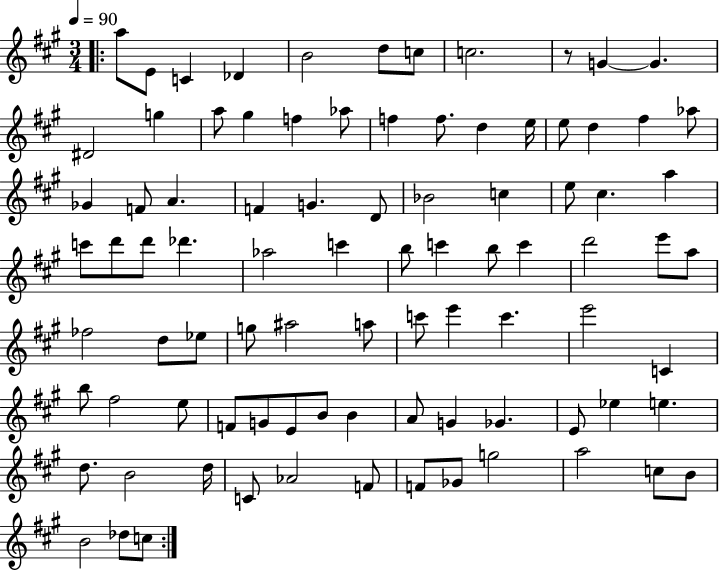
{
  \clef treble
  \numericTimeSignature
  \time 3/4
  \key a \major
  \tempo 4 = 90
  \repeat volta 2 { \bar ".|:" a''8 e'8 c'4 des'4 | b'2 d''8 c''8 | c''2. | r8 g'4~ g'4. | \break dis'2 g''4 | a''8 gis''4 f''4 aes''8 | f''4 f''8. d''4 e''16 | e''8 d''4 fis''4 aes''8 | \break ges'4 f'8 a'4. | f'4 g'4. d'8 | bes'2 c''4 | e''8 cis''4. a''4 | \break c'''8 d'''8 d'''8 des'''4. | aes''2 c'''4 | b''8 c'''4 b''8 c'''4 | d'''2 e'''8 a''8 | \break fes''2 d''8 ees''8 | g''8 ais''2 a''8 | c'''8 e'''4 c'''4. | e'''2 c'4 | \break b''8 fis''2 e''8 | f'8 g'8 e'8 b'8 b'4 | a'8 g'4 ges'4. | e'8 ees''4 e''4. | \break d''8. b'2 d''16 | c'8 aes'2 f'8 | f'8 ges'8 g''2 | a''2 c''8 b'8 | \break b'2 des''8 c''8 | }
}